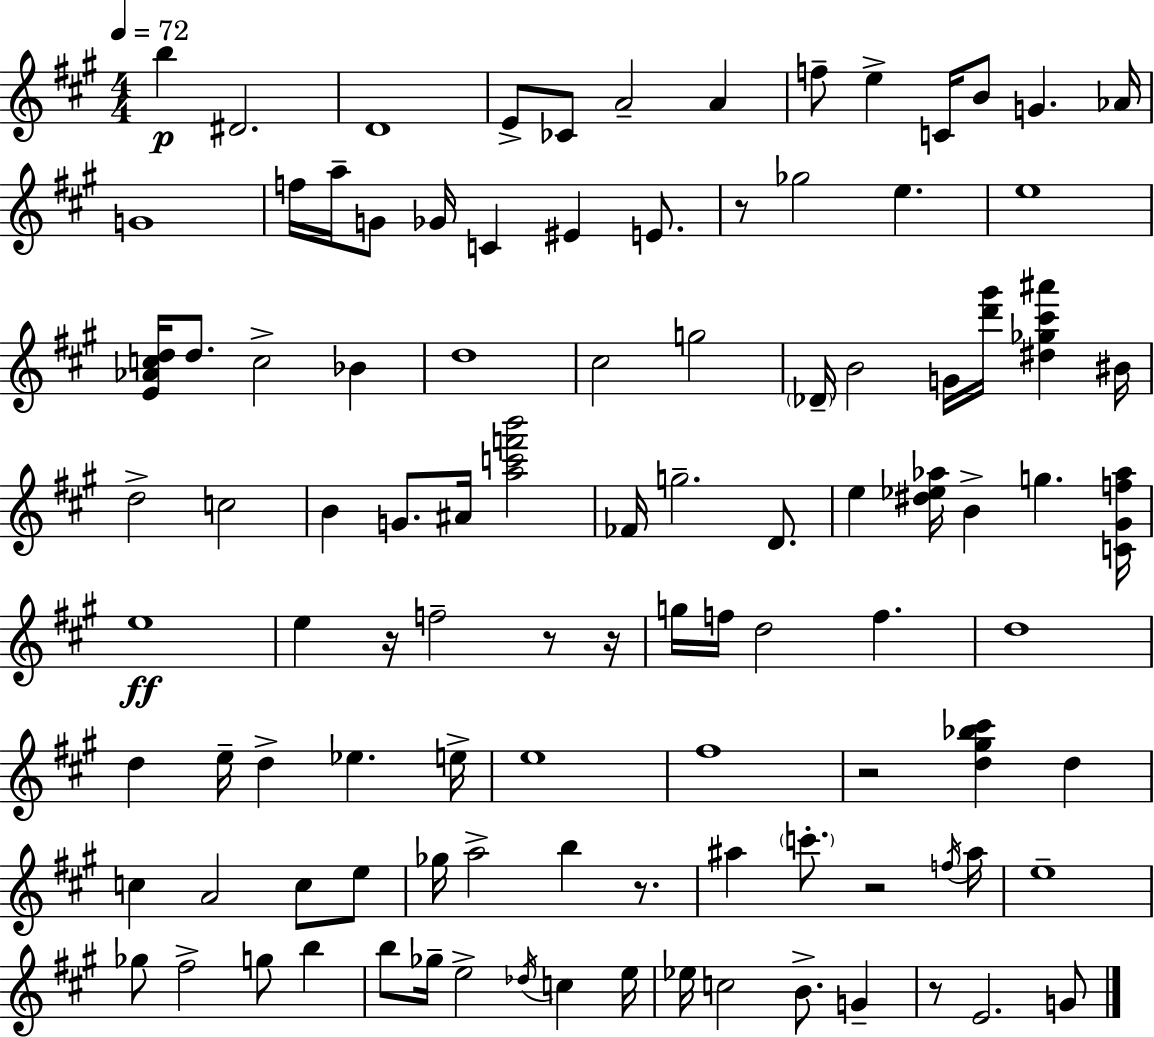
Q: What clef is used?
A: treble